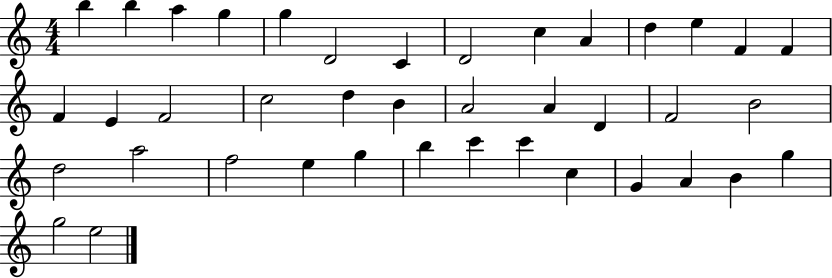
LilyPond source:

{
  \clef treble
  \numericTimeSignature
  \time 4/4
  \key c \major
  b''4 b''4 a''4 g''4 | g''4 d'2 c'4 | d'2 c''4 a'4 | d''4 e''4 f'4 f'4 | \break f'4 e'4 f'2 | c''2 d''4 b'4 | a'2 a'4 d'4 | f'2 b'2 | \break d''2 a''2 | f''2 e''4 g''4 | b''4 c'''4 c'''4 c''4 | g'4 a'4 b'4 g''4 | \break g''2 e''2 | \bar "|."
}